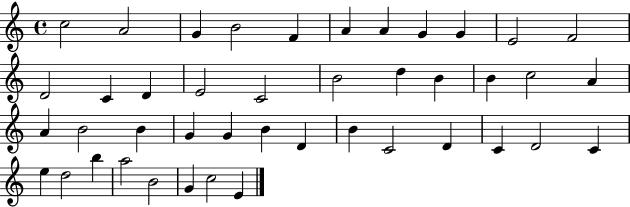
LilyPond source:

{
  \clef treble
  \time 4/4
  \defaultTimeSignature
  \key c \major
  c''2 a'2 | g'4 b'2 f'4 | a'4 a'4 g'4 g'4 | e'2 f'2 | \break d'2 c'4 d'4 | e'2 c'2 | b'2 d''4 b'4 | b'4 c''2 a'4 | \break a'4 b'2 b'4 | g'4 g'4 b'4 d'4 | b'4 c'2 d'4 | c'4 d'2 c'4 | \break e''4 d''2 b''4 | a''2 b'2 | g'4 c''2 e'4 | \bar "|."
}